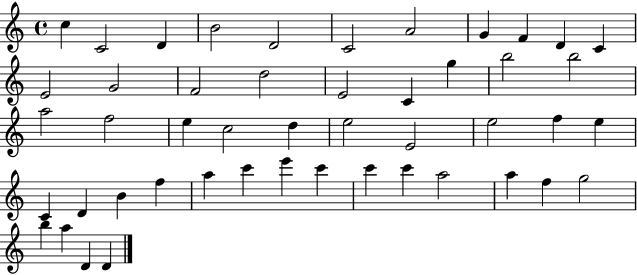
{
  \clef treble
  \time 4/4
  \defaultTimeSignature
  \key c \major
  c''4 c'2 d'4 | b'2 d'2 | c'2 a'2 | g'4 f'4 d'4 c'4 | \break e'2 g'2 | f'2 d''2 | e'2 c'4 g''4 | b''2 b''2 | \break a''2 f''2 | e''4 c''2 d''4 | e''2 e'2 | e''2 f''4 e''4 | \break c'4 d'4 b'4 f''4 | a''4 c'''4 e'''4 c'''4 | c'''4 c'''4 a''2 | a''4 f''4 g''2 | \break b''4 a''4 d'4 d'4 | \bar "|."
}